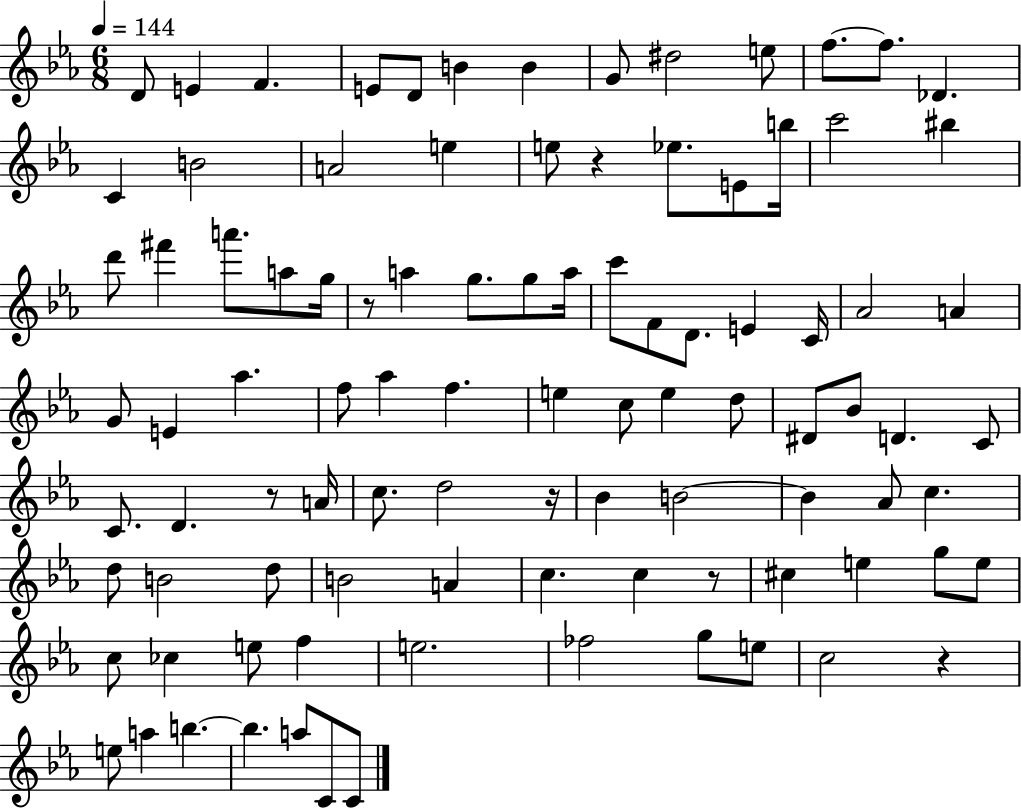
{
  \clef treble
  \numericTimeSignature
  \time 6/8
  \key ees \major
  \tempo 4 = 144
  d'8 e'4 f'4. | e'8 d'8 b'4 b'4 | g'8 dis''2 e''8 | f''8.~ f''8. des'4. | \break c'4 b'2 | a'2 e''4 | e''8 r4 ees''8. e'8 b''16 | c'''2 bis''4 | \break d'''8 fis'''4 a'''8. a''8 g''16 | r8 a''4 g''8. g''8 a''16 | c'''8 f'8 d'8. e'4 c'16 | aes'2 a'4 | \break g'8 e'4 aes''4. | f''8 aes''4 f''4. | e''4 c''8 e''4 d''8 | dis'8 bes'8 d'4. c'8 | \break c'8. d'4. r8 a'16 | c''8. d''2 r16 | bes'4 b'2~ | b'4 aes'8 c''4. | \break d''8 b'2 d''8 | b'2 a'4 | c''4. c''4 r8 | cis''4 e''4 g''8 e''8 | \break c''8 ces''4 e''8 f''4 | e''2. | fes''2 g''8 e''8 | c''2 r4 | \break e''8 a''4 b''4.~ | b''4. a''8 c'8 c'8 | \bar "|."
}